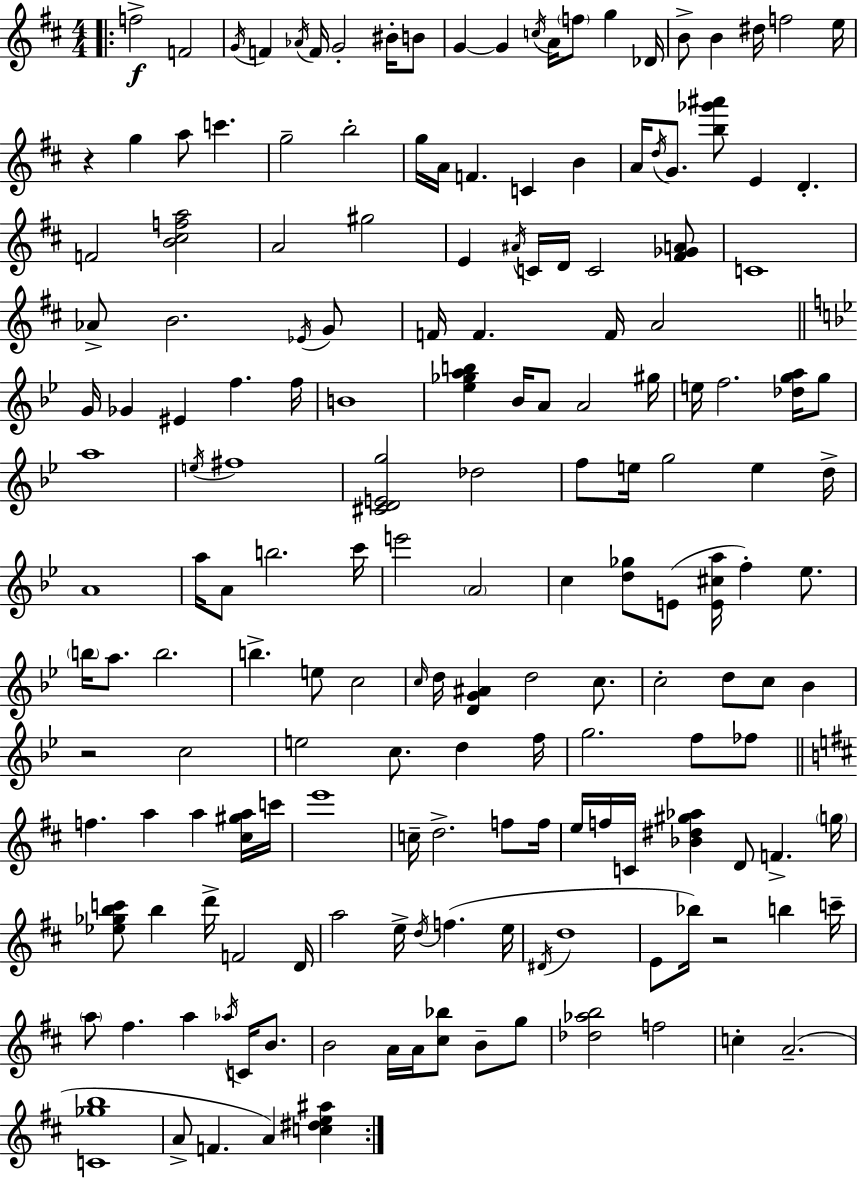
{
  \clef treble
  \numericTimeSignature
  \time 4/4
  \key d \major
  \repeat volta 2 { \bar ".|:" f''2->\f f'2 | \acciaccatura { g'16 } f'4 \acciaccatura { aes'16 } f'16 g'2-. bis'16-. b'8 | g'4~ g'4 \acciaccatura { c''16 } a'16 \parenthesize f''8 g''4 des'16 | b'8-> b'4 dis''16 f''2 e''16 | \break r4 g''4 a''8 c'''4. | g''2-- b''2-. | g''16 a'16 f'4. c'4 b'4 | a'16 \acciaccatura { d''16 } g'8. <b'' ges''' ais'''>8 e'4 d'4.-. | \break f'2 <b' cis'' f'' a''>2 | a'2 gis''2 | e'4 \acciaccatura { ais'16 } c'16 d'16 c'2 <fis' ges' a'>8 | c'1 | \break aes'8-> b'2. \acciaccatura { ees'16 } g'8 | f'16 f'4. f'16 a'2 | \bar "||" \break \key g \minor g'16 ges'4 eis'4 f''4. f''16 | b'1 | <ees'' ges'' a'' b''>4 bes'16 a'8 a'2 gis''16 | e''16 f''2. <des'' g'' a''>16 g''8 | \break a''1 | \acciaccatura { e''16 } fis''1 | <cis' d' e' g''>2 des''2 | f''8 e''16 g''2 e''4 d''16-> | \break a'1 | a''16 a'8 b''2. c'''16 | e'''2 \parenthesize a'2 | c''4 <d'' ges''>8 e'8( <e' cis'' a''>16 f''4-.) ees''8. | \break \parenthesize b''16 a''8. b''2. | b''4.-> e''8 c''2 | \grace { c''16 } d''16 <d' g' ais'>4 d''2 c''8. | c''2-. d''8 c''8 bes'4 | \break r2 c''2 | e''2 c''8. d''4 f''16 | g''2. f''8 fes''8 | \bar "||" \break \key d \major f''4. a''4 a''4 <cis'' gis'' a''>16 c'''16 | e'''1 | c''16-- d''2.-> f''8 f''16 | e''16 f''16 c'16 <bes' dis'' gis'' aes''>4 d'8 f'4.-> \parenthesize g''16 | \break <ees'' ges'' b'' c'''>8 b''4 d'''16-> f'2 d'16 | a''2 e''16-> \acciaccatura { d''16 } f''4.( e''16 | \acciaccatura { dis'16 } d''1 | e'8 bes''16) r2 b''4 c'''16-- | \break \parenthesize a''8 fis''4. a''4 \acciaccatura { aes''16 } c'16 b'8. | b'2 a'16 a'16 <cis'' bes''>8 b'8-- g''8 | <des'' aes'' b''>2 f''2 | c''4-. a'2.--( | \break <c' ges'' b''>1 | a'8-> f'4. a'4) <c'' dis'' e'' ais''>4 | }
}